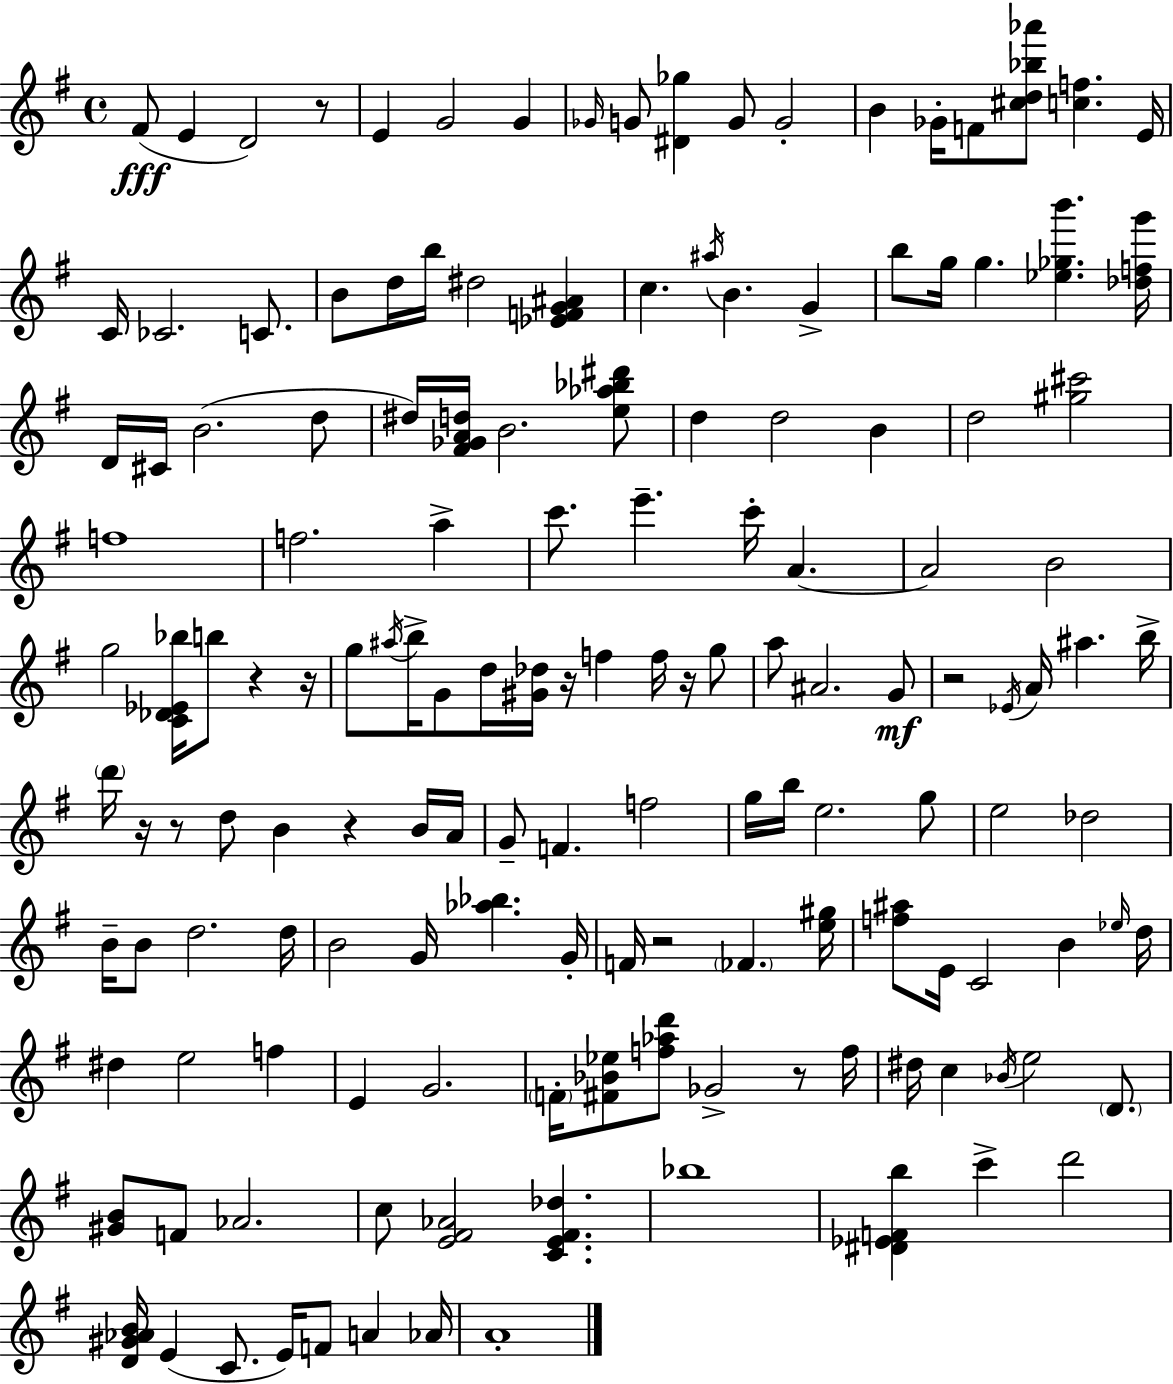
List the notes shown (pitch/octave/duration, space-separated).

F#4/e E4/q D4/h R/e E4/q G4/h G4/q {Gb4/s} G4/e [D#4,Gb5]/q G4/e G4/h B4/q Gb4/s F4/e [C#5,D5,Bb5,Ab6]/e [C5,F5]/q. E4/s C4/s Cb4/h. C4/e. B4/e D5/s B5/s D#5/h [Eb4,F4,G4,A#4]/q C5/q. {A#5/s} B4/q. G4/q B5/e G5/s G5/q. [Eb5,Gb5,B6]/q. [Db5,F5,G6]/s D4/s C#4/s B4/h. D5/e D#5/s [F#4,Gb4,A4,D5]/s B4/h. [E5,Ab5,Bb5,D#6]/e D5/q D5/h B4/q D5/h [G#5,C#6]/h F5/w F5/h. A5/q C6/e. E6/q. C6/s A4/q. A4/h B4/h G5/h [C4,Db4,Eb4,Bb5]/s B5/e R/q R/s G5/e {A#5/s} B5/s G4/e D5/s [G#4,Db5]/s R/s F5/q F5/s R/s G5/e A5/e A#4/h. G4/e R/h {Eb4/s} A4/s A#5/q. B5/s D6/s R/s R/e D5/e B4/q R/q B4/s A4/s G4/e F4/q. F5/h G5/s B5/s E5/h. G5/e E5/h Db5/h B4/s B4/e D5/h. D5/s B4/h G4/s [Ab5,Bb5]/q. G4/s F4/s R/h Fb4/q. [E5,G#5]/s [F5,A#5]/e E4/s C4/h B4/q {Eb5/s} D5/s D#5/q E5/h F5/q E4/q G4/h. F4/s [F#4,Bb4,Eb5]/e [F5,Ab5,D6]/e Gb4/h R/e F5/s D#5/s C5/q {Bb4/s} E5/h D4/e. [G#4,B4]/e F4/e Ab4/h. C5/e [E4,F#4,Ab4]/h [C4,E4,F#4,Db5]/q. Bb5/w [D#4,Eb4,F4,B5]/q C6/q D6/h [D4,G#4,Ab4,B4]/s E4/q C4/e. E4/s F4/e A4/q Ab4/s A4/w